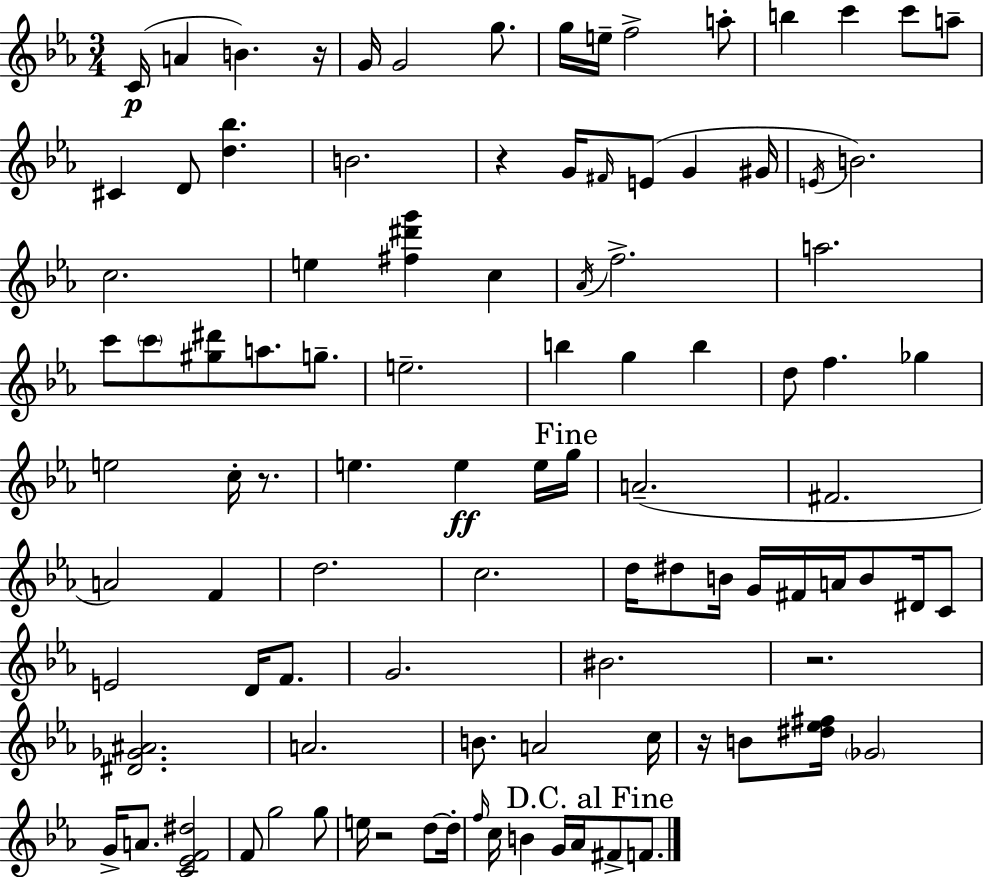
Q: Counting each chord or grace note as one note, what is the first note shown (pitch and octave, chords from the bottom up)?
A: C4